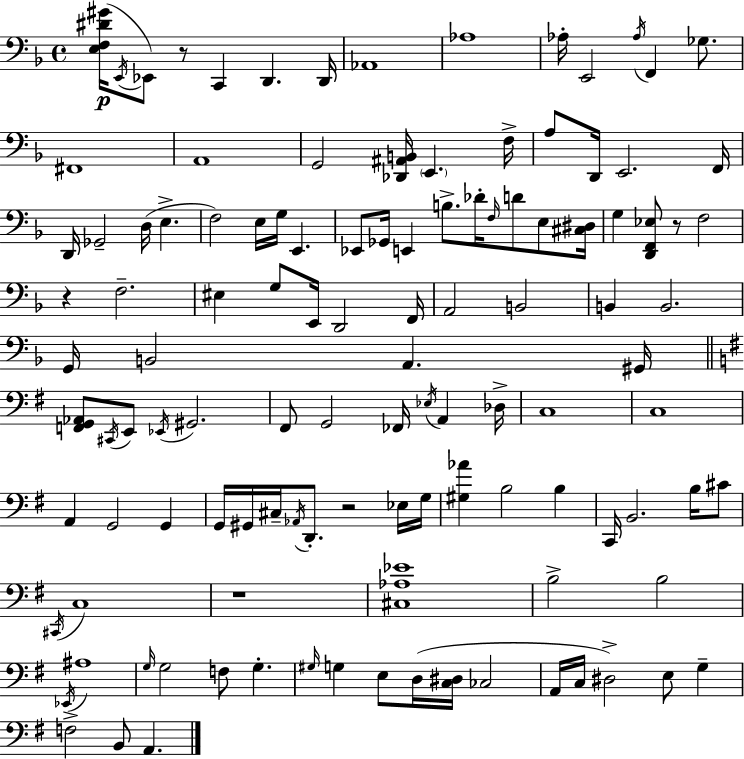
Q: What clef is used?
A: bass